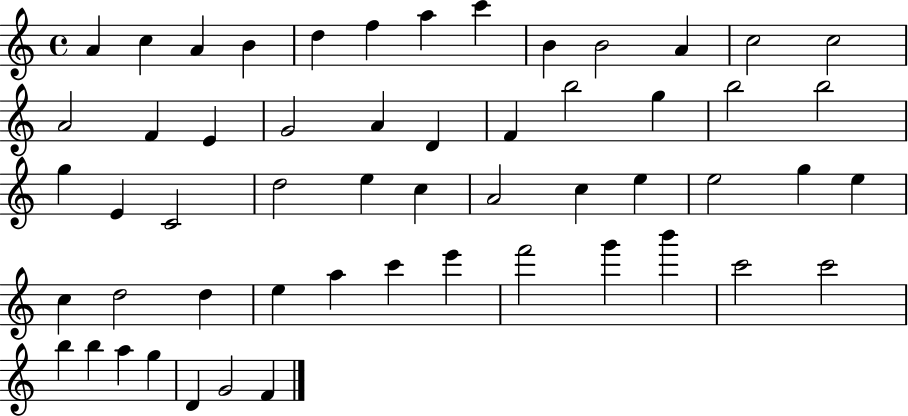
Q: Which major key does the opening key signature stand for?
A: C major